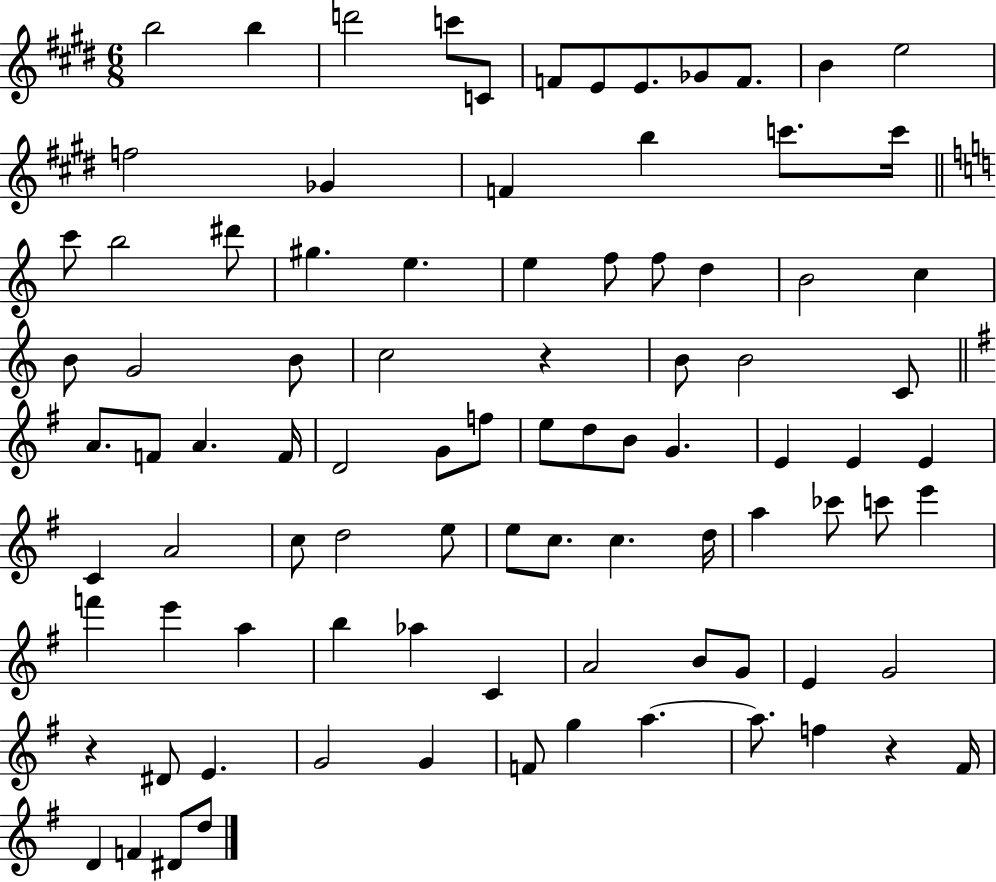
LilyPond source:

{
  \clef treble
  \numericTimeSignature
  \time 6/8
  \key e \major
  b''2 b''4 | d'''2 c'''8 c'8 | f'8 e'8 e'8. ges'8 f'8. | b'4 e''2 | \break f''2 ges'4 | f'4 b''4 c'''8. c'''16 | \bar "||" \break \key c \major c'''8 b''2 dis'''8 | gis''4. e''4. | e''4 f''8 f''8 d''4 | b'2 c''4 | \break b'8 g'2 b'8 | c''2 r4 | b'8 b'2 c'8 | \bar "||" \break \key e \minor a'8. f'8 a'4. f'16 | d'2 g'8 f''8 | e''8 d''8 b'8 g'4. | e'4 e'4 e'4 | \break c'4 a'2 | c''8 d''2 e''8 | e''8 c''8. c''4. d''16 | a''4 ces'''8 c'''8 e'''4 | \break f'''4 e'''4 a''4 | b''4 aes''4 c'4 | a'2 b'8 g'8 | e'4 g'2 | \break r4 dis'8 e'4. | g'2 g'4 | f'8 g''4 a''4.~ | a''8. f''4 r4 fis'16 | \break d'4 f'4 dis'8 d''8 | \bar "|."
}